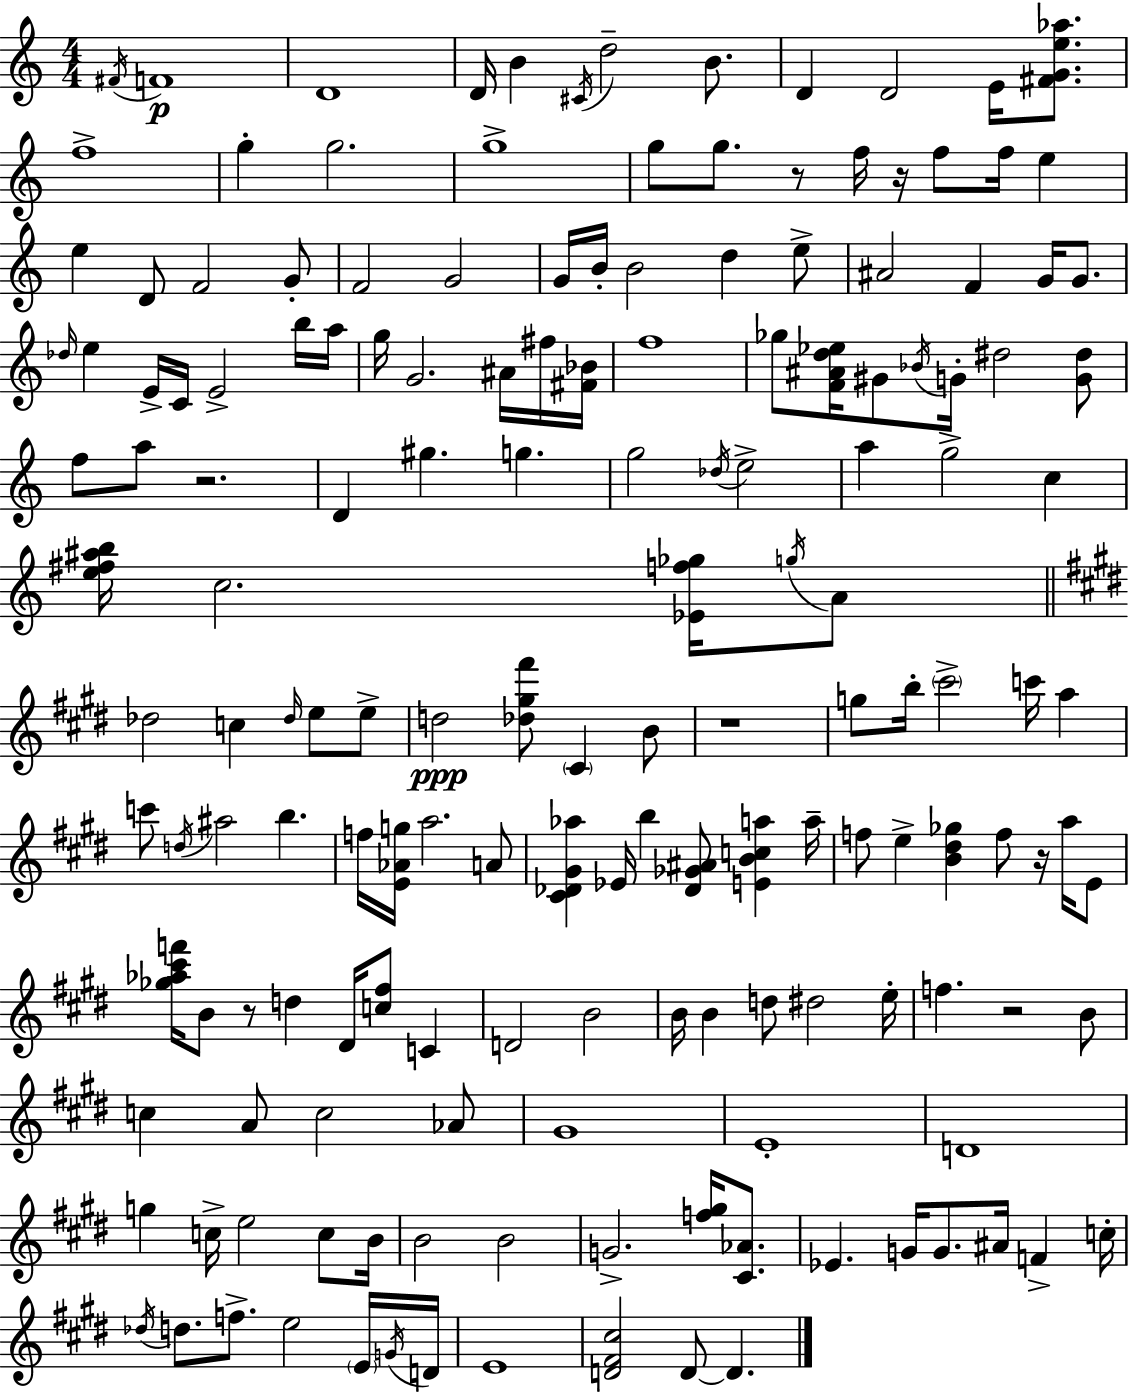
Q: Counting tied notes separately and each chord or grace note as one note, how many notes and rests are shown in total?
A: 163